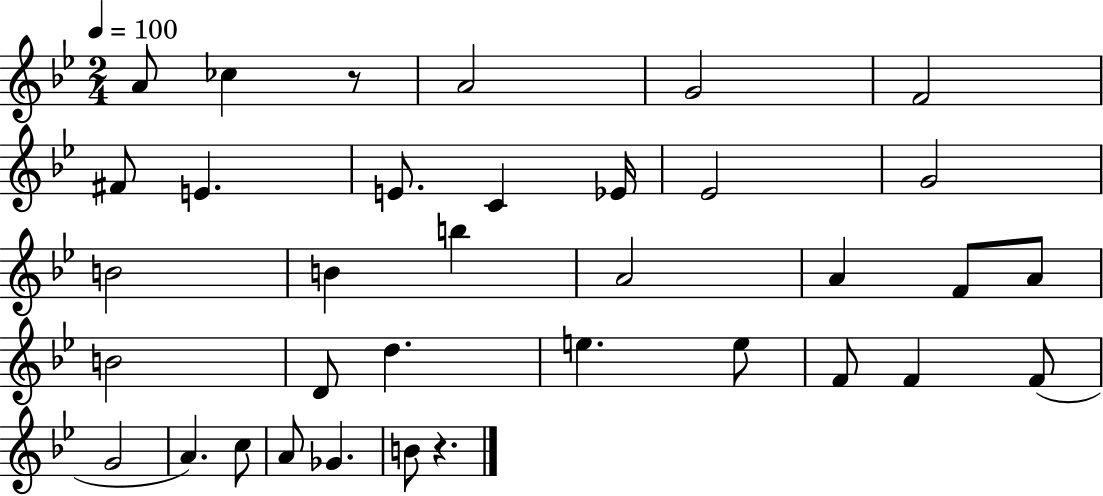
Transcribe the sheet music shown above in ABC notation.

X:1
T:
M:2/4
L:1/8
Q:1/4=100
K:Bb
A _c2 z | A4 | G4 | F4 |
^F =E3 | =E3/2 C2 _E/2 | E4 | G4 |
=B4 | =B2 =b2 | A4 | A2 F A |
=B4 | D d3 | =e3 =e | F F2 (F |
G4 | A3) c | A _G3 | =B z3 |]